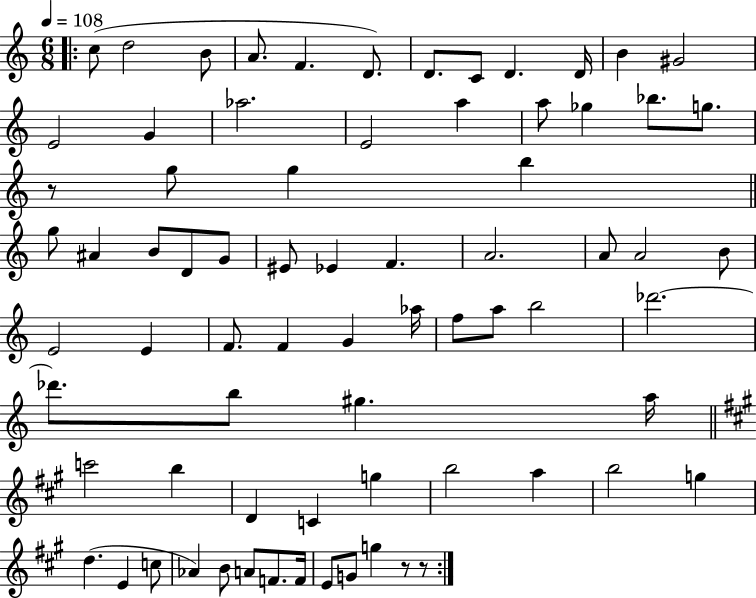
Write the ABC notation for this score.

X:1
T:
M:6/8
L:1/8
Q:1/4=108
K:C
|: (c d4 B | A3/2 F3 D3/2) | D3/2 C D3 D/2 | B2 ^G4 |
E4 G2 | _a6 | E4 a2 | a _g2 _b3/2 =g3/2 |
z g g2 b2 ||
K:C
g ^A2 B D G | ^E _E2 F3 | A6 | A A4 B |
E4 E2 | F3/2 F2 G2 _a/2 | f a b4 | _d'6- |
_d'3/2 b ^g3 a/2 ||
K:A
=c'4 b2 | D2 =C2 =g2 | b4 a2 | b4 =g2 |
(d3 E2 =c | _A2) B =A =F3/2 =F/2 | E =G =g2 z z :|